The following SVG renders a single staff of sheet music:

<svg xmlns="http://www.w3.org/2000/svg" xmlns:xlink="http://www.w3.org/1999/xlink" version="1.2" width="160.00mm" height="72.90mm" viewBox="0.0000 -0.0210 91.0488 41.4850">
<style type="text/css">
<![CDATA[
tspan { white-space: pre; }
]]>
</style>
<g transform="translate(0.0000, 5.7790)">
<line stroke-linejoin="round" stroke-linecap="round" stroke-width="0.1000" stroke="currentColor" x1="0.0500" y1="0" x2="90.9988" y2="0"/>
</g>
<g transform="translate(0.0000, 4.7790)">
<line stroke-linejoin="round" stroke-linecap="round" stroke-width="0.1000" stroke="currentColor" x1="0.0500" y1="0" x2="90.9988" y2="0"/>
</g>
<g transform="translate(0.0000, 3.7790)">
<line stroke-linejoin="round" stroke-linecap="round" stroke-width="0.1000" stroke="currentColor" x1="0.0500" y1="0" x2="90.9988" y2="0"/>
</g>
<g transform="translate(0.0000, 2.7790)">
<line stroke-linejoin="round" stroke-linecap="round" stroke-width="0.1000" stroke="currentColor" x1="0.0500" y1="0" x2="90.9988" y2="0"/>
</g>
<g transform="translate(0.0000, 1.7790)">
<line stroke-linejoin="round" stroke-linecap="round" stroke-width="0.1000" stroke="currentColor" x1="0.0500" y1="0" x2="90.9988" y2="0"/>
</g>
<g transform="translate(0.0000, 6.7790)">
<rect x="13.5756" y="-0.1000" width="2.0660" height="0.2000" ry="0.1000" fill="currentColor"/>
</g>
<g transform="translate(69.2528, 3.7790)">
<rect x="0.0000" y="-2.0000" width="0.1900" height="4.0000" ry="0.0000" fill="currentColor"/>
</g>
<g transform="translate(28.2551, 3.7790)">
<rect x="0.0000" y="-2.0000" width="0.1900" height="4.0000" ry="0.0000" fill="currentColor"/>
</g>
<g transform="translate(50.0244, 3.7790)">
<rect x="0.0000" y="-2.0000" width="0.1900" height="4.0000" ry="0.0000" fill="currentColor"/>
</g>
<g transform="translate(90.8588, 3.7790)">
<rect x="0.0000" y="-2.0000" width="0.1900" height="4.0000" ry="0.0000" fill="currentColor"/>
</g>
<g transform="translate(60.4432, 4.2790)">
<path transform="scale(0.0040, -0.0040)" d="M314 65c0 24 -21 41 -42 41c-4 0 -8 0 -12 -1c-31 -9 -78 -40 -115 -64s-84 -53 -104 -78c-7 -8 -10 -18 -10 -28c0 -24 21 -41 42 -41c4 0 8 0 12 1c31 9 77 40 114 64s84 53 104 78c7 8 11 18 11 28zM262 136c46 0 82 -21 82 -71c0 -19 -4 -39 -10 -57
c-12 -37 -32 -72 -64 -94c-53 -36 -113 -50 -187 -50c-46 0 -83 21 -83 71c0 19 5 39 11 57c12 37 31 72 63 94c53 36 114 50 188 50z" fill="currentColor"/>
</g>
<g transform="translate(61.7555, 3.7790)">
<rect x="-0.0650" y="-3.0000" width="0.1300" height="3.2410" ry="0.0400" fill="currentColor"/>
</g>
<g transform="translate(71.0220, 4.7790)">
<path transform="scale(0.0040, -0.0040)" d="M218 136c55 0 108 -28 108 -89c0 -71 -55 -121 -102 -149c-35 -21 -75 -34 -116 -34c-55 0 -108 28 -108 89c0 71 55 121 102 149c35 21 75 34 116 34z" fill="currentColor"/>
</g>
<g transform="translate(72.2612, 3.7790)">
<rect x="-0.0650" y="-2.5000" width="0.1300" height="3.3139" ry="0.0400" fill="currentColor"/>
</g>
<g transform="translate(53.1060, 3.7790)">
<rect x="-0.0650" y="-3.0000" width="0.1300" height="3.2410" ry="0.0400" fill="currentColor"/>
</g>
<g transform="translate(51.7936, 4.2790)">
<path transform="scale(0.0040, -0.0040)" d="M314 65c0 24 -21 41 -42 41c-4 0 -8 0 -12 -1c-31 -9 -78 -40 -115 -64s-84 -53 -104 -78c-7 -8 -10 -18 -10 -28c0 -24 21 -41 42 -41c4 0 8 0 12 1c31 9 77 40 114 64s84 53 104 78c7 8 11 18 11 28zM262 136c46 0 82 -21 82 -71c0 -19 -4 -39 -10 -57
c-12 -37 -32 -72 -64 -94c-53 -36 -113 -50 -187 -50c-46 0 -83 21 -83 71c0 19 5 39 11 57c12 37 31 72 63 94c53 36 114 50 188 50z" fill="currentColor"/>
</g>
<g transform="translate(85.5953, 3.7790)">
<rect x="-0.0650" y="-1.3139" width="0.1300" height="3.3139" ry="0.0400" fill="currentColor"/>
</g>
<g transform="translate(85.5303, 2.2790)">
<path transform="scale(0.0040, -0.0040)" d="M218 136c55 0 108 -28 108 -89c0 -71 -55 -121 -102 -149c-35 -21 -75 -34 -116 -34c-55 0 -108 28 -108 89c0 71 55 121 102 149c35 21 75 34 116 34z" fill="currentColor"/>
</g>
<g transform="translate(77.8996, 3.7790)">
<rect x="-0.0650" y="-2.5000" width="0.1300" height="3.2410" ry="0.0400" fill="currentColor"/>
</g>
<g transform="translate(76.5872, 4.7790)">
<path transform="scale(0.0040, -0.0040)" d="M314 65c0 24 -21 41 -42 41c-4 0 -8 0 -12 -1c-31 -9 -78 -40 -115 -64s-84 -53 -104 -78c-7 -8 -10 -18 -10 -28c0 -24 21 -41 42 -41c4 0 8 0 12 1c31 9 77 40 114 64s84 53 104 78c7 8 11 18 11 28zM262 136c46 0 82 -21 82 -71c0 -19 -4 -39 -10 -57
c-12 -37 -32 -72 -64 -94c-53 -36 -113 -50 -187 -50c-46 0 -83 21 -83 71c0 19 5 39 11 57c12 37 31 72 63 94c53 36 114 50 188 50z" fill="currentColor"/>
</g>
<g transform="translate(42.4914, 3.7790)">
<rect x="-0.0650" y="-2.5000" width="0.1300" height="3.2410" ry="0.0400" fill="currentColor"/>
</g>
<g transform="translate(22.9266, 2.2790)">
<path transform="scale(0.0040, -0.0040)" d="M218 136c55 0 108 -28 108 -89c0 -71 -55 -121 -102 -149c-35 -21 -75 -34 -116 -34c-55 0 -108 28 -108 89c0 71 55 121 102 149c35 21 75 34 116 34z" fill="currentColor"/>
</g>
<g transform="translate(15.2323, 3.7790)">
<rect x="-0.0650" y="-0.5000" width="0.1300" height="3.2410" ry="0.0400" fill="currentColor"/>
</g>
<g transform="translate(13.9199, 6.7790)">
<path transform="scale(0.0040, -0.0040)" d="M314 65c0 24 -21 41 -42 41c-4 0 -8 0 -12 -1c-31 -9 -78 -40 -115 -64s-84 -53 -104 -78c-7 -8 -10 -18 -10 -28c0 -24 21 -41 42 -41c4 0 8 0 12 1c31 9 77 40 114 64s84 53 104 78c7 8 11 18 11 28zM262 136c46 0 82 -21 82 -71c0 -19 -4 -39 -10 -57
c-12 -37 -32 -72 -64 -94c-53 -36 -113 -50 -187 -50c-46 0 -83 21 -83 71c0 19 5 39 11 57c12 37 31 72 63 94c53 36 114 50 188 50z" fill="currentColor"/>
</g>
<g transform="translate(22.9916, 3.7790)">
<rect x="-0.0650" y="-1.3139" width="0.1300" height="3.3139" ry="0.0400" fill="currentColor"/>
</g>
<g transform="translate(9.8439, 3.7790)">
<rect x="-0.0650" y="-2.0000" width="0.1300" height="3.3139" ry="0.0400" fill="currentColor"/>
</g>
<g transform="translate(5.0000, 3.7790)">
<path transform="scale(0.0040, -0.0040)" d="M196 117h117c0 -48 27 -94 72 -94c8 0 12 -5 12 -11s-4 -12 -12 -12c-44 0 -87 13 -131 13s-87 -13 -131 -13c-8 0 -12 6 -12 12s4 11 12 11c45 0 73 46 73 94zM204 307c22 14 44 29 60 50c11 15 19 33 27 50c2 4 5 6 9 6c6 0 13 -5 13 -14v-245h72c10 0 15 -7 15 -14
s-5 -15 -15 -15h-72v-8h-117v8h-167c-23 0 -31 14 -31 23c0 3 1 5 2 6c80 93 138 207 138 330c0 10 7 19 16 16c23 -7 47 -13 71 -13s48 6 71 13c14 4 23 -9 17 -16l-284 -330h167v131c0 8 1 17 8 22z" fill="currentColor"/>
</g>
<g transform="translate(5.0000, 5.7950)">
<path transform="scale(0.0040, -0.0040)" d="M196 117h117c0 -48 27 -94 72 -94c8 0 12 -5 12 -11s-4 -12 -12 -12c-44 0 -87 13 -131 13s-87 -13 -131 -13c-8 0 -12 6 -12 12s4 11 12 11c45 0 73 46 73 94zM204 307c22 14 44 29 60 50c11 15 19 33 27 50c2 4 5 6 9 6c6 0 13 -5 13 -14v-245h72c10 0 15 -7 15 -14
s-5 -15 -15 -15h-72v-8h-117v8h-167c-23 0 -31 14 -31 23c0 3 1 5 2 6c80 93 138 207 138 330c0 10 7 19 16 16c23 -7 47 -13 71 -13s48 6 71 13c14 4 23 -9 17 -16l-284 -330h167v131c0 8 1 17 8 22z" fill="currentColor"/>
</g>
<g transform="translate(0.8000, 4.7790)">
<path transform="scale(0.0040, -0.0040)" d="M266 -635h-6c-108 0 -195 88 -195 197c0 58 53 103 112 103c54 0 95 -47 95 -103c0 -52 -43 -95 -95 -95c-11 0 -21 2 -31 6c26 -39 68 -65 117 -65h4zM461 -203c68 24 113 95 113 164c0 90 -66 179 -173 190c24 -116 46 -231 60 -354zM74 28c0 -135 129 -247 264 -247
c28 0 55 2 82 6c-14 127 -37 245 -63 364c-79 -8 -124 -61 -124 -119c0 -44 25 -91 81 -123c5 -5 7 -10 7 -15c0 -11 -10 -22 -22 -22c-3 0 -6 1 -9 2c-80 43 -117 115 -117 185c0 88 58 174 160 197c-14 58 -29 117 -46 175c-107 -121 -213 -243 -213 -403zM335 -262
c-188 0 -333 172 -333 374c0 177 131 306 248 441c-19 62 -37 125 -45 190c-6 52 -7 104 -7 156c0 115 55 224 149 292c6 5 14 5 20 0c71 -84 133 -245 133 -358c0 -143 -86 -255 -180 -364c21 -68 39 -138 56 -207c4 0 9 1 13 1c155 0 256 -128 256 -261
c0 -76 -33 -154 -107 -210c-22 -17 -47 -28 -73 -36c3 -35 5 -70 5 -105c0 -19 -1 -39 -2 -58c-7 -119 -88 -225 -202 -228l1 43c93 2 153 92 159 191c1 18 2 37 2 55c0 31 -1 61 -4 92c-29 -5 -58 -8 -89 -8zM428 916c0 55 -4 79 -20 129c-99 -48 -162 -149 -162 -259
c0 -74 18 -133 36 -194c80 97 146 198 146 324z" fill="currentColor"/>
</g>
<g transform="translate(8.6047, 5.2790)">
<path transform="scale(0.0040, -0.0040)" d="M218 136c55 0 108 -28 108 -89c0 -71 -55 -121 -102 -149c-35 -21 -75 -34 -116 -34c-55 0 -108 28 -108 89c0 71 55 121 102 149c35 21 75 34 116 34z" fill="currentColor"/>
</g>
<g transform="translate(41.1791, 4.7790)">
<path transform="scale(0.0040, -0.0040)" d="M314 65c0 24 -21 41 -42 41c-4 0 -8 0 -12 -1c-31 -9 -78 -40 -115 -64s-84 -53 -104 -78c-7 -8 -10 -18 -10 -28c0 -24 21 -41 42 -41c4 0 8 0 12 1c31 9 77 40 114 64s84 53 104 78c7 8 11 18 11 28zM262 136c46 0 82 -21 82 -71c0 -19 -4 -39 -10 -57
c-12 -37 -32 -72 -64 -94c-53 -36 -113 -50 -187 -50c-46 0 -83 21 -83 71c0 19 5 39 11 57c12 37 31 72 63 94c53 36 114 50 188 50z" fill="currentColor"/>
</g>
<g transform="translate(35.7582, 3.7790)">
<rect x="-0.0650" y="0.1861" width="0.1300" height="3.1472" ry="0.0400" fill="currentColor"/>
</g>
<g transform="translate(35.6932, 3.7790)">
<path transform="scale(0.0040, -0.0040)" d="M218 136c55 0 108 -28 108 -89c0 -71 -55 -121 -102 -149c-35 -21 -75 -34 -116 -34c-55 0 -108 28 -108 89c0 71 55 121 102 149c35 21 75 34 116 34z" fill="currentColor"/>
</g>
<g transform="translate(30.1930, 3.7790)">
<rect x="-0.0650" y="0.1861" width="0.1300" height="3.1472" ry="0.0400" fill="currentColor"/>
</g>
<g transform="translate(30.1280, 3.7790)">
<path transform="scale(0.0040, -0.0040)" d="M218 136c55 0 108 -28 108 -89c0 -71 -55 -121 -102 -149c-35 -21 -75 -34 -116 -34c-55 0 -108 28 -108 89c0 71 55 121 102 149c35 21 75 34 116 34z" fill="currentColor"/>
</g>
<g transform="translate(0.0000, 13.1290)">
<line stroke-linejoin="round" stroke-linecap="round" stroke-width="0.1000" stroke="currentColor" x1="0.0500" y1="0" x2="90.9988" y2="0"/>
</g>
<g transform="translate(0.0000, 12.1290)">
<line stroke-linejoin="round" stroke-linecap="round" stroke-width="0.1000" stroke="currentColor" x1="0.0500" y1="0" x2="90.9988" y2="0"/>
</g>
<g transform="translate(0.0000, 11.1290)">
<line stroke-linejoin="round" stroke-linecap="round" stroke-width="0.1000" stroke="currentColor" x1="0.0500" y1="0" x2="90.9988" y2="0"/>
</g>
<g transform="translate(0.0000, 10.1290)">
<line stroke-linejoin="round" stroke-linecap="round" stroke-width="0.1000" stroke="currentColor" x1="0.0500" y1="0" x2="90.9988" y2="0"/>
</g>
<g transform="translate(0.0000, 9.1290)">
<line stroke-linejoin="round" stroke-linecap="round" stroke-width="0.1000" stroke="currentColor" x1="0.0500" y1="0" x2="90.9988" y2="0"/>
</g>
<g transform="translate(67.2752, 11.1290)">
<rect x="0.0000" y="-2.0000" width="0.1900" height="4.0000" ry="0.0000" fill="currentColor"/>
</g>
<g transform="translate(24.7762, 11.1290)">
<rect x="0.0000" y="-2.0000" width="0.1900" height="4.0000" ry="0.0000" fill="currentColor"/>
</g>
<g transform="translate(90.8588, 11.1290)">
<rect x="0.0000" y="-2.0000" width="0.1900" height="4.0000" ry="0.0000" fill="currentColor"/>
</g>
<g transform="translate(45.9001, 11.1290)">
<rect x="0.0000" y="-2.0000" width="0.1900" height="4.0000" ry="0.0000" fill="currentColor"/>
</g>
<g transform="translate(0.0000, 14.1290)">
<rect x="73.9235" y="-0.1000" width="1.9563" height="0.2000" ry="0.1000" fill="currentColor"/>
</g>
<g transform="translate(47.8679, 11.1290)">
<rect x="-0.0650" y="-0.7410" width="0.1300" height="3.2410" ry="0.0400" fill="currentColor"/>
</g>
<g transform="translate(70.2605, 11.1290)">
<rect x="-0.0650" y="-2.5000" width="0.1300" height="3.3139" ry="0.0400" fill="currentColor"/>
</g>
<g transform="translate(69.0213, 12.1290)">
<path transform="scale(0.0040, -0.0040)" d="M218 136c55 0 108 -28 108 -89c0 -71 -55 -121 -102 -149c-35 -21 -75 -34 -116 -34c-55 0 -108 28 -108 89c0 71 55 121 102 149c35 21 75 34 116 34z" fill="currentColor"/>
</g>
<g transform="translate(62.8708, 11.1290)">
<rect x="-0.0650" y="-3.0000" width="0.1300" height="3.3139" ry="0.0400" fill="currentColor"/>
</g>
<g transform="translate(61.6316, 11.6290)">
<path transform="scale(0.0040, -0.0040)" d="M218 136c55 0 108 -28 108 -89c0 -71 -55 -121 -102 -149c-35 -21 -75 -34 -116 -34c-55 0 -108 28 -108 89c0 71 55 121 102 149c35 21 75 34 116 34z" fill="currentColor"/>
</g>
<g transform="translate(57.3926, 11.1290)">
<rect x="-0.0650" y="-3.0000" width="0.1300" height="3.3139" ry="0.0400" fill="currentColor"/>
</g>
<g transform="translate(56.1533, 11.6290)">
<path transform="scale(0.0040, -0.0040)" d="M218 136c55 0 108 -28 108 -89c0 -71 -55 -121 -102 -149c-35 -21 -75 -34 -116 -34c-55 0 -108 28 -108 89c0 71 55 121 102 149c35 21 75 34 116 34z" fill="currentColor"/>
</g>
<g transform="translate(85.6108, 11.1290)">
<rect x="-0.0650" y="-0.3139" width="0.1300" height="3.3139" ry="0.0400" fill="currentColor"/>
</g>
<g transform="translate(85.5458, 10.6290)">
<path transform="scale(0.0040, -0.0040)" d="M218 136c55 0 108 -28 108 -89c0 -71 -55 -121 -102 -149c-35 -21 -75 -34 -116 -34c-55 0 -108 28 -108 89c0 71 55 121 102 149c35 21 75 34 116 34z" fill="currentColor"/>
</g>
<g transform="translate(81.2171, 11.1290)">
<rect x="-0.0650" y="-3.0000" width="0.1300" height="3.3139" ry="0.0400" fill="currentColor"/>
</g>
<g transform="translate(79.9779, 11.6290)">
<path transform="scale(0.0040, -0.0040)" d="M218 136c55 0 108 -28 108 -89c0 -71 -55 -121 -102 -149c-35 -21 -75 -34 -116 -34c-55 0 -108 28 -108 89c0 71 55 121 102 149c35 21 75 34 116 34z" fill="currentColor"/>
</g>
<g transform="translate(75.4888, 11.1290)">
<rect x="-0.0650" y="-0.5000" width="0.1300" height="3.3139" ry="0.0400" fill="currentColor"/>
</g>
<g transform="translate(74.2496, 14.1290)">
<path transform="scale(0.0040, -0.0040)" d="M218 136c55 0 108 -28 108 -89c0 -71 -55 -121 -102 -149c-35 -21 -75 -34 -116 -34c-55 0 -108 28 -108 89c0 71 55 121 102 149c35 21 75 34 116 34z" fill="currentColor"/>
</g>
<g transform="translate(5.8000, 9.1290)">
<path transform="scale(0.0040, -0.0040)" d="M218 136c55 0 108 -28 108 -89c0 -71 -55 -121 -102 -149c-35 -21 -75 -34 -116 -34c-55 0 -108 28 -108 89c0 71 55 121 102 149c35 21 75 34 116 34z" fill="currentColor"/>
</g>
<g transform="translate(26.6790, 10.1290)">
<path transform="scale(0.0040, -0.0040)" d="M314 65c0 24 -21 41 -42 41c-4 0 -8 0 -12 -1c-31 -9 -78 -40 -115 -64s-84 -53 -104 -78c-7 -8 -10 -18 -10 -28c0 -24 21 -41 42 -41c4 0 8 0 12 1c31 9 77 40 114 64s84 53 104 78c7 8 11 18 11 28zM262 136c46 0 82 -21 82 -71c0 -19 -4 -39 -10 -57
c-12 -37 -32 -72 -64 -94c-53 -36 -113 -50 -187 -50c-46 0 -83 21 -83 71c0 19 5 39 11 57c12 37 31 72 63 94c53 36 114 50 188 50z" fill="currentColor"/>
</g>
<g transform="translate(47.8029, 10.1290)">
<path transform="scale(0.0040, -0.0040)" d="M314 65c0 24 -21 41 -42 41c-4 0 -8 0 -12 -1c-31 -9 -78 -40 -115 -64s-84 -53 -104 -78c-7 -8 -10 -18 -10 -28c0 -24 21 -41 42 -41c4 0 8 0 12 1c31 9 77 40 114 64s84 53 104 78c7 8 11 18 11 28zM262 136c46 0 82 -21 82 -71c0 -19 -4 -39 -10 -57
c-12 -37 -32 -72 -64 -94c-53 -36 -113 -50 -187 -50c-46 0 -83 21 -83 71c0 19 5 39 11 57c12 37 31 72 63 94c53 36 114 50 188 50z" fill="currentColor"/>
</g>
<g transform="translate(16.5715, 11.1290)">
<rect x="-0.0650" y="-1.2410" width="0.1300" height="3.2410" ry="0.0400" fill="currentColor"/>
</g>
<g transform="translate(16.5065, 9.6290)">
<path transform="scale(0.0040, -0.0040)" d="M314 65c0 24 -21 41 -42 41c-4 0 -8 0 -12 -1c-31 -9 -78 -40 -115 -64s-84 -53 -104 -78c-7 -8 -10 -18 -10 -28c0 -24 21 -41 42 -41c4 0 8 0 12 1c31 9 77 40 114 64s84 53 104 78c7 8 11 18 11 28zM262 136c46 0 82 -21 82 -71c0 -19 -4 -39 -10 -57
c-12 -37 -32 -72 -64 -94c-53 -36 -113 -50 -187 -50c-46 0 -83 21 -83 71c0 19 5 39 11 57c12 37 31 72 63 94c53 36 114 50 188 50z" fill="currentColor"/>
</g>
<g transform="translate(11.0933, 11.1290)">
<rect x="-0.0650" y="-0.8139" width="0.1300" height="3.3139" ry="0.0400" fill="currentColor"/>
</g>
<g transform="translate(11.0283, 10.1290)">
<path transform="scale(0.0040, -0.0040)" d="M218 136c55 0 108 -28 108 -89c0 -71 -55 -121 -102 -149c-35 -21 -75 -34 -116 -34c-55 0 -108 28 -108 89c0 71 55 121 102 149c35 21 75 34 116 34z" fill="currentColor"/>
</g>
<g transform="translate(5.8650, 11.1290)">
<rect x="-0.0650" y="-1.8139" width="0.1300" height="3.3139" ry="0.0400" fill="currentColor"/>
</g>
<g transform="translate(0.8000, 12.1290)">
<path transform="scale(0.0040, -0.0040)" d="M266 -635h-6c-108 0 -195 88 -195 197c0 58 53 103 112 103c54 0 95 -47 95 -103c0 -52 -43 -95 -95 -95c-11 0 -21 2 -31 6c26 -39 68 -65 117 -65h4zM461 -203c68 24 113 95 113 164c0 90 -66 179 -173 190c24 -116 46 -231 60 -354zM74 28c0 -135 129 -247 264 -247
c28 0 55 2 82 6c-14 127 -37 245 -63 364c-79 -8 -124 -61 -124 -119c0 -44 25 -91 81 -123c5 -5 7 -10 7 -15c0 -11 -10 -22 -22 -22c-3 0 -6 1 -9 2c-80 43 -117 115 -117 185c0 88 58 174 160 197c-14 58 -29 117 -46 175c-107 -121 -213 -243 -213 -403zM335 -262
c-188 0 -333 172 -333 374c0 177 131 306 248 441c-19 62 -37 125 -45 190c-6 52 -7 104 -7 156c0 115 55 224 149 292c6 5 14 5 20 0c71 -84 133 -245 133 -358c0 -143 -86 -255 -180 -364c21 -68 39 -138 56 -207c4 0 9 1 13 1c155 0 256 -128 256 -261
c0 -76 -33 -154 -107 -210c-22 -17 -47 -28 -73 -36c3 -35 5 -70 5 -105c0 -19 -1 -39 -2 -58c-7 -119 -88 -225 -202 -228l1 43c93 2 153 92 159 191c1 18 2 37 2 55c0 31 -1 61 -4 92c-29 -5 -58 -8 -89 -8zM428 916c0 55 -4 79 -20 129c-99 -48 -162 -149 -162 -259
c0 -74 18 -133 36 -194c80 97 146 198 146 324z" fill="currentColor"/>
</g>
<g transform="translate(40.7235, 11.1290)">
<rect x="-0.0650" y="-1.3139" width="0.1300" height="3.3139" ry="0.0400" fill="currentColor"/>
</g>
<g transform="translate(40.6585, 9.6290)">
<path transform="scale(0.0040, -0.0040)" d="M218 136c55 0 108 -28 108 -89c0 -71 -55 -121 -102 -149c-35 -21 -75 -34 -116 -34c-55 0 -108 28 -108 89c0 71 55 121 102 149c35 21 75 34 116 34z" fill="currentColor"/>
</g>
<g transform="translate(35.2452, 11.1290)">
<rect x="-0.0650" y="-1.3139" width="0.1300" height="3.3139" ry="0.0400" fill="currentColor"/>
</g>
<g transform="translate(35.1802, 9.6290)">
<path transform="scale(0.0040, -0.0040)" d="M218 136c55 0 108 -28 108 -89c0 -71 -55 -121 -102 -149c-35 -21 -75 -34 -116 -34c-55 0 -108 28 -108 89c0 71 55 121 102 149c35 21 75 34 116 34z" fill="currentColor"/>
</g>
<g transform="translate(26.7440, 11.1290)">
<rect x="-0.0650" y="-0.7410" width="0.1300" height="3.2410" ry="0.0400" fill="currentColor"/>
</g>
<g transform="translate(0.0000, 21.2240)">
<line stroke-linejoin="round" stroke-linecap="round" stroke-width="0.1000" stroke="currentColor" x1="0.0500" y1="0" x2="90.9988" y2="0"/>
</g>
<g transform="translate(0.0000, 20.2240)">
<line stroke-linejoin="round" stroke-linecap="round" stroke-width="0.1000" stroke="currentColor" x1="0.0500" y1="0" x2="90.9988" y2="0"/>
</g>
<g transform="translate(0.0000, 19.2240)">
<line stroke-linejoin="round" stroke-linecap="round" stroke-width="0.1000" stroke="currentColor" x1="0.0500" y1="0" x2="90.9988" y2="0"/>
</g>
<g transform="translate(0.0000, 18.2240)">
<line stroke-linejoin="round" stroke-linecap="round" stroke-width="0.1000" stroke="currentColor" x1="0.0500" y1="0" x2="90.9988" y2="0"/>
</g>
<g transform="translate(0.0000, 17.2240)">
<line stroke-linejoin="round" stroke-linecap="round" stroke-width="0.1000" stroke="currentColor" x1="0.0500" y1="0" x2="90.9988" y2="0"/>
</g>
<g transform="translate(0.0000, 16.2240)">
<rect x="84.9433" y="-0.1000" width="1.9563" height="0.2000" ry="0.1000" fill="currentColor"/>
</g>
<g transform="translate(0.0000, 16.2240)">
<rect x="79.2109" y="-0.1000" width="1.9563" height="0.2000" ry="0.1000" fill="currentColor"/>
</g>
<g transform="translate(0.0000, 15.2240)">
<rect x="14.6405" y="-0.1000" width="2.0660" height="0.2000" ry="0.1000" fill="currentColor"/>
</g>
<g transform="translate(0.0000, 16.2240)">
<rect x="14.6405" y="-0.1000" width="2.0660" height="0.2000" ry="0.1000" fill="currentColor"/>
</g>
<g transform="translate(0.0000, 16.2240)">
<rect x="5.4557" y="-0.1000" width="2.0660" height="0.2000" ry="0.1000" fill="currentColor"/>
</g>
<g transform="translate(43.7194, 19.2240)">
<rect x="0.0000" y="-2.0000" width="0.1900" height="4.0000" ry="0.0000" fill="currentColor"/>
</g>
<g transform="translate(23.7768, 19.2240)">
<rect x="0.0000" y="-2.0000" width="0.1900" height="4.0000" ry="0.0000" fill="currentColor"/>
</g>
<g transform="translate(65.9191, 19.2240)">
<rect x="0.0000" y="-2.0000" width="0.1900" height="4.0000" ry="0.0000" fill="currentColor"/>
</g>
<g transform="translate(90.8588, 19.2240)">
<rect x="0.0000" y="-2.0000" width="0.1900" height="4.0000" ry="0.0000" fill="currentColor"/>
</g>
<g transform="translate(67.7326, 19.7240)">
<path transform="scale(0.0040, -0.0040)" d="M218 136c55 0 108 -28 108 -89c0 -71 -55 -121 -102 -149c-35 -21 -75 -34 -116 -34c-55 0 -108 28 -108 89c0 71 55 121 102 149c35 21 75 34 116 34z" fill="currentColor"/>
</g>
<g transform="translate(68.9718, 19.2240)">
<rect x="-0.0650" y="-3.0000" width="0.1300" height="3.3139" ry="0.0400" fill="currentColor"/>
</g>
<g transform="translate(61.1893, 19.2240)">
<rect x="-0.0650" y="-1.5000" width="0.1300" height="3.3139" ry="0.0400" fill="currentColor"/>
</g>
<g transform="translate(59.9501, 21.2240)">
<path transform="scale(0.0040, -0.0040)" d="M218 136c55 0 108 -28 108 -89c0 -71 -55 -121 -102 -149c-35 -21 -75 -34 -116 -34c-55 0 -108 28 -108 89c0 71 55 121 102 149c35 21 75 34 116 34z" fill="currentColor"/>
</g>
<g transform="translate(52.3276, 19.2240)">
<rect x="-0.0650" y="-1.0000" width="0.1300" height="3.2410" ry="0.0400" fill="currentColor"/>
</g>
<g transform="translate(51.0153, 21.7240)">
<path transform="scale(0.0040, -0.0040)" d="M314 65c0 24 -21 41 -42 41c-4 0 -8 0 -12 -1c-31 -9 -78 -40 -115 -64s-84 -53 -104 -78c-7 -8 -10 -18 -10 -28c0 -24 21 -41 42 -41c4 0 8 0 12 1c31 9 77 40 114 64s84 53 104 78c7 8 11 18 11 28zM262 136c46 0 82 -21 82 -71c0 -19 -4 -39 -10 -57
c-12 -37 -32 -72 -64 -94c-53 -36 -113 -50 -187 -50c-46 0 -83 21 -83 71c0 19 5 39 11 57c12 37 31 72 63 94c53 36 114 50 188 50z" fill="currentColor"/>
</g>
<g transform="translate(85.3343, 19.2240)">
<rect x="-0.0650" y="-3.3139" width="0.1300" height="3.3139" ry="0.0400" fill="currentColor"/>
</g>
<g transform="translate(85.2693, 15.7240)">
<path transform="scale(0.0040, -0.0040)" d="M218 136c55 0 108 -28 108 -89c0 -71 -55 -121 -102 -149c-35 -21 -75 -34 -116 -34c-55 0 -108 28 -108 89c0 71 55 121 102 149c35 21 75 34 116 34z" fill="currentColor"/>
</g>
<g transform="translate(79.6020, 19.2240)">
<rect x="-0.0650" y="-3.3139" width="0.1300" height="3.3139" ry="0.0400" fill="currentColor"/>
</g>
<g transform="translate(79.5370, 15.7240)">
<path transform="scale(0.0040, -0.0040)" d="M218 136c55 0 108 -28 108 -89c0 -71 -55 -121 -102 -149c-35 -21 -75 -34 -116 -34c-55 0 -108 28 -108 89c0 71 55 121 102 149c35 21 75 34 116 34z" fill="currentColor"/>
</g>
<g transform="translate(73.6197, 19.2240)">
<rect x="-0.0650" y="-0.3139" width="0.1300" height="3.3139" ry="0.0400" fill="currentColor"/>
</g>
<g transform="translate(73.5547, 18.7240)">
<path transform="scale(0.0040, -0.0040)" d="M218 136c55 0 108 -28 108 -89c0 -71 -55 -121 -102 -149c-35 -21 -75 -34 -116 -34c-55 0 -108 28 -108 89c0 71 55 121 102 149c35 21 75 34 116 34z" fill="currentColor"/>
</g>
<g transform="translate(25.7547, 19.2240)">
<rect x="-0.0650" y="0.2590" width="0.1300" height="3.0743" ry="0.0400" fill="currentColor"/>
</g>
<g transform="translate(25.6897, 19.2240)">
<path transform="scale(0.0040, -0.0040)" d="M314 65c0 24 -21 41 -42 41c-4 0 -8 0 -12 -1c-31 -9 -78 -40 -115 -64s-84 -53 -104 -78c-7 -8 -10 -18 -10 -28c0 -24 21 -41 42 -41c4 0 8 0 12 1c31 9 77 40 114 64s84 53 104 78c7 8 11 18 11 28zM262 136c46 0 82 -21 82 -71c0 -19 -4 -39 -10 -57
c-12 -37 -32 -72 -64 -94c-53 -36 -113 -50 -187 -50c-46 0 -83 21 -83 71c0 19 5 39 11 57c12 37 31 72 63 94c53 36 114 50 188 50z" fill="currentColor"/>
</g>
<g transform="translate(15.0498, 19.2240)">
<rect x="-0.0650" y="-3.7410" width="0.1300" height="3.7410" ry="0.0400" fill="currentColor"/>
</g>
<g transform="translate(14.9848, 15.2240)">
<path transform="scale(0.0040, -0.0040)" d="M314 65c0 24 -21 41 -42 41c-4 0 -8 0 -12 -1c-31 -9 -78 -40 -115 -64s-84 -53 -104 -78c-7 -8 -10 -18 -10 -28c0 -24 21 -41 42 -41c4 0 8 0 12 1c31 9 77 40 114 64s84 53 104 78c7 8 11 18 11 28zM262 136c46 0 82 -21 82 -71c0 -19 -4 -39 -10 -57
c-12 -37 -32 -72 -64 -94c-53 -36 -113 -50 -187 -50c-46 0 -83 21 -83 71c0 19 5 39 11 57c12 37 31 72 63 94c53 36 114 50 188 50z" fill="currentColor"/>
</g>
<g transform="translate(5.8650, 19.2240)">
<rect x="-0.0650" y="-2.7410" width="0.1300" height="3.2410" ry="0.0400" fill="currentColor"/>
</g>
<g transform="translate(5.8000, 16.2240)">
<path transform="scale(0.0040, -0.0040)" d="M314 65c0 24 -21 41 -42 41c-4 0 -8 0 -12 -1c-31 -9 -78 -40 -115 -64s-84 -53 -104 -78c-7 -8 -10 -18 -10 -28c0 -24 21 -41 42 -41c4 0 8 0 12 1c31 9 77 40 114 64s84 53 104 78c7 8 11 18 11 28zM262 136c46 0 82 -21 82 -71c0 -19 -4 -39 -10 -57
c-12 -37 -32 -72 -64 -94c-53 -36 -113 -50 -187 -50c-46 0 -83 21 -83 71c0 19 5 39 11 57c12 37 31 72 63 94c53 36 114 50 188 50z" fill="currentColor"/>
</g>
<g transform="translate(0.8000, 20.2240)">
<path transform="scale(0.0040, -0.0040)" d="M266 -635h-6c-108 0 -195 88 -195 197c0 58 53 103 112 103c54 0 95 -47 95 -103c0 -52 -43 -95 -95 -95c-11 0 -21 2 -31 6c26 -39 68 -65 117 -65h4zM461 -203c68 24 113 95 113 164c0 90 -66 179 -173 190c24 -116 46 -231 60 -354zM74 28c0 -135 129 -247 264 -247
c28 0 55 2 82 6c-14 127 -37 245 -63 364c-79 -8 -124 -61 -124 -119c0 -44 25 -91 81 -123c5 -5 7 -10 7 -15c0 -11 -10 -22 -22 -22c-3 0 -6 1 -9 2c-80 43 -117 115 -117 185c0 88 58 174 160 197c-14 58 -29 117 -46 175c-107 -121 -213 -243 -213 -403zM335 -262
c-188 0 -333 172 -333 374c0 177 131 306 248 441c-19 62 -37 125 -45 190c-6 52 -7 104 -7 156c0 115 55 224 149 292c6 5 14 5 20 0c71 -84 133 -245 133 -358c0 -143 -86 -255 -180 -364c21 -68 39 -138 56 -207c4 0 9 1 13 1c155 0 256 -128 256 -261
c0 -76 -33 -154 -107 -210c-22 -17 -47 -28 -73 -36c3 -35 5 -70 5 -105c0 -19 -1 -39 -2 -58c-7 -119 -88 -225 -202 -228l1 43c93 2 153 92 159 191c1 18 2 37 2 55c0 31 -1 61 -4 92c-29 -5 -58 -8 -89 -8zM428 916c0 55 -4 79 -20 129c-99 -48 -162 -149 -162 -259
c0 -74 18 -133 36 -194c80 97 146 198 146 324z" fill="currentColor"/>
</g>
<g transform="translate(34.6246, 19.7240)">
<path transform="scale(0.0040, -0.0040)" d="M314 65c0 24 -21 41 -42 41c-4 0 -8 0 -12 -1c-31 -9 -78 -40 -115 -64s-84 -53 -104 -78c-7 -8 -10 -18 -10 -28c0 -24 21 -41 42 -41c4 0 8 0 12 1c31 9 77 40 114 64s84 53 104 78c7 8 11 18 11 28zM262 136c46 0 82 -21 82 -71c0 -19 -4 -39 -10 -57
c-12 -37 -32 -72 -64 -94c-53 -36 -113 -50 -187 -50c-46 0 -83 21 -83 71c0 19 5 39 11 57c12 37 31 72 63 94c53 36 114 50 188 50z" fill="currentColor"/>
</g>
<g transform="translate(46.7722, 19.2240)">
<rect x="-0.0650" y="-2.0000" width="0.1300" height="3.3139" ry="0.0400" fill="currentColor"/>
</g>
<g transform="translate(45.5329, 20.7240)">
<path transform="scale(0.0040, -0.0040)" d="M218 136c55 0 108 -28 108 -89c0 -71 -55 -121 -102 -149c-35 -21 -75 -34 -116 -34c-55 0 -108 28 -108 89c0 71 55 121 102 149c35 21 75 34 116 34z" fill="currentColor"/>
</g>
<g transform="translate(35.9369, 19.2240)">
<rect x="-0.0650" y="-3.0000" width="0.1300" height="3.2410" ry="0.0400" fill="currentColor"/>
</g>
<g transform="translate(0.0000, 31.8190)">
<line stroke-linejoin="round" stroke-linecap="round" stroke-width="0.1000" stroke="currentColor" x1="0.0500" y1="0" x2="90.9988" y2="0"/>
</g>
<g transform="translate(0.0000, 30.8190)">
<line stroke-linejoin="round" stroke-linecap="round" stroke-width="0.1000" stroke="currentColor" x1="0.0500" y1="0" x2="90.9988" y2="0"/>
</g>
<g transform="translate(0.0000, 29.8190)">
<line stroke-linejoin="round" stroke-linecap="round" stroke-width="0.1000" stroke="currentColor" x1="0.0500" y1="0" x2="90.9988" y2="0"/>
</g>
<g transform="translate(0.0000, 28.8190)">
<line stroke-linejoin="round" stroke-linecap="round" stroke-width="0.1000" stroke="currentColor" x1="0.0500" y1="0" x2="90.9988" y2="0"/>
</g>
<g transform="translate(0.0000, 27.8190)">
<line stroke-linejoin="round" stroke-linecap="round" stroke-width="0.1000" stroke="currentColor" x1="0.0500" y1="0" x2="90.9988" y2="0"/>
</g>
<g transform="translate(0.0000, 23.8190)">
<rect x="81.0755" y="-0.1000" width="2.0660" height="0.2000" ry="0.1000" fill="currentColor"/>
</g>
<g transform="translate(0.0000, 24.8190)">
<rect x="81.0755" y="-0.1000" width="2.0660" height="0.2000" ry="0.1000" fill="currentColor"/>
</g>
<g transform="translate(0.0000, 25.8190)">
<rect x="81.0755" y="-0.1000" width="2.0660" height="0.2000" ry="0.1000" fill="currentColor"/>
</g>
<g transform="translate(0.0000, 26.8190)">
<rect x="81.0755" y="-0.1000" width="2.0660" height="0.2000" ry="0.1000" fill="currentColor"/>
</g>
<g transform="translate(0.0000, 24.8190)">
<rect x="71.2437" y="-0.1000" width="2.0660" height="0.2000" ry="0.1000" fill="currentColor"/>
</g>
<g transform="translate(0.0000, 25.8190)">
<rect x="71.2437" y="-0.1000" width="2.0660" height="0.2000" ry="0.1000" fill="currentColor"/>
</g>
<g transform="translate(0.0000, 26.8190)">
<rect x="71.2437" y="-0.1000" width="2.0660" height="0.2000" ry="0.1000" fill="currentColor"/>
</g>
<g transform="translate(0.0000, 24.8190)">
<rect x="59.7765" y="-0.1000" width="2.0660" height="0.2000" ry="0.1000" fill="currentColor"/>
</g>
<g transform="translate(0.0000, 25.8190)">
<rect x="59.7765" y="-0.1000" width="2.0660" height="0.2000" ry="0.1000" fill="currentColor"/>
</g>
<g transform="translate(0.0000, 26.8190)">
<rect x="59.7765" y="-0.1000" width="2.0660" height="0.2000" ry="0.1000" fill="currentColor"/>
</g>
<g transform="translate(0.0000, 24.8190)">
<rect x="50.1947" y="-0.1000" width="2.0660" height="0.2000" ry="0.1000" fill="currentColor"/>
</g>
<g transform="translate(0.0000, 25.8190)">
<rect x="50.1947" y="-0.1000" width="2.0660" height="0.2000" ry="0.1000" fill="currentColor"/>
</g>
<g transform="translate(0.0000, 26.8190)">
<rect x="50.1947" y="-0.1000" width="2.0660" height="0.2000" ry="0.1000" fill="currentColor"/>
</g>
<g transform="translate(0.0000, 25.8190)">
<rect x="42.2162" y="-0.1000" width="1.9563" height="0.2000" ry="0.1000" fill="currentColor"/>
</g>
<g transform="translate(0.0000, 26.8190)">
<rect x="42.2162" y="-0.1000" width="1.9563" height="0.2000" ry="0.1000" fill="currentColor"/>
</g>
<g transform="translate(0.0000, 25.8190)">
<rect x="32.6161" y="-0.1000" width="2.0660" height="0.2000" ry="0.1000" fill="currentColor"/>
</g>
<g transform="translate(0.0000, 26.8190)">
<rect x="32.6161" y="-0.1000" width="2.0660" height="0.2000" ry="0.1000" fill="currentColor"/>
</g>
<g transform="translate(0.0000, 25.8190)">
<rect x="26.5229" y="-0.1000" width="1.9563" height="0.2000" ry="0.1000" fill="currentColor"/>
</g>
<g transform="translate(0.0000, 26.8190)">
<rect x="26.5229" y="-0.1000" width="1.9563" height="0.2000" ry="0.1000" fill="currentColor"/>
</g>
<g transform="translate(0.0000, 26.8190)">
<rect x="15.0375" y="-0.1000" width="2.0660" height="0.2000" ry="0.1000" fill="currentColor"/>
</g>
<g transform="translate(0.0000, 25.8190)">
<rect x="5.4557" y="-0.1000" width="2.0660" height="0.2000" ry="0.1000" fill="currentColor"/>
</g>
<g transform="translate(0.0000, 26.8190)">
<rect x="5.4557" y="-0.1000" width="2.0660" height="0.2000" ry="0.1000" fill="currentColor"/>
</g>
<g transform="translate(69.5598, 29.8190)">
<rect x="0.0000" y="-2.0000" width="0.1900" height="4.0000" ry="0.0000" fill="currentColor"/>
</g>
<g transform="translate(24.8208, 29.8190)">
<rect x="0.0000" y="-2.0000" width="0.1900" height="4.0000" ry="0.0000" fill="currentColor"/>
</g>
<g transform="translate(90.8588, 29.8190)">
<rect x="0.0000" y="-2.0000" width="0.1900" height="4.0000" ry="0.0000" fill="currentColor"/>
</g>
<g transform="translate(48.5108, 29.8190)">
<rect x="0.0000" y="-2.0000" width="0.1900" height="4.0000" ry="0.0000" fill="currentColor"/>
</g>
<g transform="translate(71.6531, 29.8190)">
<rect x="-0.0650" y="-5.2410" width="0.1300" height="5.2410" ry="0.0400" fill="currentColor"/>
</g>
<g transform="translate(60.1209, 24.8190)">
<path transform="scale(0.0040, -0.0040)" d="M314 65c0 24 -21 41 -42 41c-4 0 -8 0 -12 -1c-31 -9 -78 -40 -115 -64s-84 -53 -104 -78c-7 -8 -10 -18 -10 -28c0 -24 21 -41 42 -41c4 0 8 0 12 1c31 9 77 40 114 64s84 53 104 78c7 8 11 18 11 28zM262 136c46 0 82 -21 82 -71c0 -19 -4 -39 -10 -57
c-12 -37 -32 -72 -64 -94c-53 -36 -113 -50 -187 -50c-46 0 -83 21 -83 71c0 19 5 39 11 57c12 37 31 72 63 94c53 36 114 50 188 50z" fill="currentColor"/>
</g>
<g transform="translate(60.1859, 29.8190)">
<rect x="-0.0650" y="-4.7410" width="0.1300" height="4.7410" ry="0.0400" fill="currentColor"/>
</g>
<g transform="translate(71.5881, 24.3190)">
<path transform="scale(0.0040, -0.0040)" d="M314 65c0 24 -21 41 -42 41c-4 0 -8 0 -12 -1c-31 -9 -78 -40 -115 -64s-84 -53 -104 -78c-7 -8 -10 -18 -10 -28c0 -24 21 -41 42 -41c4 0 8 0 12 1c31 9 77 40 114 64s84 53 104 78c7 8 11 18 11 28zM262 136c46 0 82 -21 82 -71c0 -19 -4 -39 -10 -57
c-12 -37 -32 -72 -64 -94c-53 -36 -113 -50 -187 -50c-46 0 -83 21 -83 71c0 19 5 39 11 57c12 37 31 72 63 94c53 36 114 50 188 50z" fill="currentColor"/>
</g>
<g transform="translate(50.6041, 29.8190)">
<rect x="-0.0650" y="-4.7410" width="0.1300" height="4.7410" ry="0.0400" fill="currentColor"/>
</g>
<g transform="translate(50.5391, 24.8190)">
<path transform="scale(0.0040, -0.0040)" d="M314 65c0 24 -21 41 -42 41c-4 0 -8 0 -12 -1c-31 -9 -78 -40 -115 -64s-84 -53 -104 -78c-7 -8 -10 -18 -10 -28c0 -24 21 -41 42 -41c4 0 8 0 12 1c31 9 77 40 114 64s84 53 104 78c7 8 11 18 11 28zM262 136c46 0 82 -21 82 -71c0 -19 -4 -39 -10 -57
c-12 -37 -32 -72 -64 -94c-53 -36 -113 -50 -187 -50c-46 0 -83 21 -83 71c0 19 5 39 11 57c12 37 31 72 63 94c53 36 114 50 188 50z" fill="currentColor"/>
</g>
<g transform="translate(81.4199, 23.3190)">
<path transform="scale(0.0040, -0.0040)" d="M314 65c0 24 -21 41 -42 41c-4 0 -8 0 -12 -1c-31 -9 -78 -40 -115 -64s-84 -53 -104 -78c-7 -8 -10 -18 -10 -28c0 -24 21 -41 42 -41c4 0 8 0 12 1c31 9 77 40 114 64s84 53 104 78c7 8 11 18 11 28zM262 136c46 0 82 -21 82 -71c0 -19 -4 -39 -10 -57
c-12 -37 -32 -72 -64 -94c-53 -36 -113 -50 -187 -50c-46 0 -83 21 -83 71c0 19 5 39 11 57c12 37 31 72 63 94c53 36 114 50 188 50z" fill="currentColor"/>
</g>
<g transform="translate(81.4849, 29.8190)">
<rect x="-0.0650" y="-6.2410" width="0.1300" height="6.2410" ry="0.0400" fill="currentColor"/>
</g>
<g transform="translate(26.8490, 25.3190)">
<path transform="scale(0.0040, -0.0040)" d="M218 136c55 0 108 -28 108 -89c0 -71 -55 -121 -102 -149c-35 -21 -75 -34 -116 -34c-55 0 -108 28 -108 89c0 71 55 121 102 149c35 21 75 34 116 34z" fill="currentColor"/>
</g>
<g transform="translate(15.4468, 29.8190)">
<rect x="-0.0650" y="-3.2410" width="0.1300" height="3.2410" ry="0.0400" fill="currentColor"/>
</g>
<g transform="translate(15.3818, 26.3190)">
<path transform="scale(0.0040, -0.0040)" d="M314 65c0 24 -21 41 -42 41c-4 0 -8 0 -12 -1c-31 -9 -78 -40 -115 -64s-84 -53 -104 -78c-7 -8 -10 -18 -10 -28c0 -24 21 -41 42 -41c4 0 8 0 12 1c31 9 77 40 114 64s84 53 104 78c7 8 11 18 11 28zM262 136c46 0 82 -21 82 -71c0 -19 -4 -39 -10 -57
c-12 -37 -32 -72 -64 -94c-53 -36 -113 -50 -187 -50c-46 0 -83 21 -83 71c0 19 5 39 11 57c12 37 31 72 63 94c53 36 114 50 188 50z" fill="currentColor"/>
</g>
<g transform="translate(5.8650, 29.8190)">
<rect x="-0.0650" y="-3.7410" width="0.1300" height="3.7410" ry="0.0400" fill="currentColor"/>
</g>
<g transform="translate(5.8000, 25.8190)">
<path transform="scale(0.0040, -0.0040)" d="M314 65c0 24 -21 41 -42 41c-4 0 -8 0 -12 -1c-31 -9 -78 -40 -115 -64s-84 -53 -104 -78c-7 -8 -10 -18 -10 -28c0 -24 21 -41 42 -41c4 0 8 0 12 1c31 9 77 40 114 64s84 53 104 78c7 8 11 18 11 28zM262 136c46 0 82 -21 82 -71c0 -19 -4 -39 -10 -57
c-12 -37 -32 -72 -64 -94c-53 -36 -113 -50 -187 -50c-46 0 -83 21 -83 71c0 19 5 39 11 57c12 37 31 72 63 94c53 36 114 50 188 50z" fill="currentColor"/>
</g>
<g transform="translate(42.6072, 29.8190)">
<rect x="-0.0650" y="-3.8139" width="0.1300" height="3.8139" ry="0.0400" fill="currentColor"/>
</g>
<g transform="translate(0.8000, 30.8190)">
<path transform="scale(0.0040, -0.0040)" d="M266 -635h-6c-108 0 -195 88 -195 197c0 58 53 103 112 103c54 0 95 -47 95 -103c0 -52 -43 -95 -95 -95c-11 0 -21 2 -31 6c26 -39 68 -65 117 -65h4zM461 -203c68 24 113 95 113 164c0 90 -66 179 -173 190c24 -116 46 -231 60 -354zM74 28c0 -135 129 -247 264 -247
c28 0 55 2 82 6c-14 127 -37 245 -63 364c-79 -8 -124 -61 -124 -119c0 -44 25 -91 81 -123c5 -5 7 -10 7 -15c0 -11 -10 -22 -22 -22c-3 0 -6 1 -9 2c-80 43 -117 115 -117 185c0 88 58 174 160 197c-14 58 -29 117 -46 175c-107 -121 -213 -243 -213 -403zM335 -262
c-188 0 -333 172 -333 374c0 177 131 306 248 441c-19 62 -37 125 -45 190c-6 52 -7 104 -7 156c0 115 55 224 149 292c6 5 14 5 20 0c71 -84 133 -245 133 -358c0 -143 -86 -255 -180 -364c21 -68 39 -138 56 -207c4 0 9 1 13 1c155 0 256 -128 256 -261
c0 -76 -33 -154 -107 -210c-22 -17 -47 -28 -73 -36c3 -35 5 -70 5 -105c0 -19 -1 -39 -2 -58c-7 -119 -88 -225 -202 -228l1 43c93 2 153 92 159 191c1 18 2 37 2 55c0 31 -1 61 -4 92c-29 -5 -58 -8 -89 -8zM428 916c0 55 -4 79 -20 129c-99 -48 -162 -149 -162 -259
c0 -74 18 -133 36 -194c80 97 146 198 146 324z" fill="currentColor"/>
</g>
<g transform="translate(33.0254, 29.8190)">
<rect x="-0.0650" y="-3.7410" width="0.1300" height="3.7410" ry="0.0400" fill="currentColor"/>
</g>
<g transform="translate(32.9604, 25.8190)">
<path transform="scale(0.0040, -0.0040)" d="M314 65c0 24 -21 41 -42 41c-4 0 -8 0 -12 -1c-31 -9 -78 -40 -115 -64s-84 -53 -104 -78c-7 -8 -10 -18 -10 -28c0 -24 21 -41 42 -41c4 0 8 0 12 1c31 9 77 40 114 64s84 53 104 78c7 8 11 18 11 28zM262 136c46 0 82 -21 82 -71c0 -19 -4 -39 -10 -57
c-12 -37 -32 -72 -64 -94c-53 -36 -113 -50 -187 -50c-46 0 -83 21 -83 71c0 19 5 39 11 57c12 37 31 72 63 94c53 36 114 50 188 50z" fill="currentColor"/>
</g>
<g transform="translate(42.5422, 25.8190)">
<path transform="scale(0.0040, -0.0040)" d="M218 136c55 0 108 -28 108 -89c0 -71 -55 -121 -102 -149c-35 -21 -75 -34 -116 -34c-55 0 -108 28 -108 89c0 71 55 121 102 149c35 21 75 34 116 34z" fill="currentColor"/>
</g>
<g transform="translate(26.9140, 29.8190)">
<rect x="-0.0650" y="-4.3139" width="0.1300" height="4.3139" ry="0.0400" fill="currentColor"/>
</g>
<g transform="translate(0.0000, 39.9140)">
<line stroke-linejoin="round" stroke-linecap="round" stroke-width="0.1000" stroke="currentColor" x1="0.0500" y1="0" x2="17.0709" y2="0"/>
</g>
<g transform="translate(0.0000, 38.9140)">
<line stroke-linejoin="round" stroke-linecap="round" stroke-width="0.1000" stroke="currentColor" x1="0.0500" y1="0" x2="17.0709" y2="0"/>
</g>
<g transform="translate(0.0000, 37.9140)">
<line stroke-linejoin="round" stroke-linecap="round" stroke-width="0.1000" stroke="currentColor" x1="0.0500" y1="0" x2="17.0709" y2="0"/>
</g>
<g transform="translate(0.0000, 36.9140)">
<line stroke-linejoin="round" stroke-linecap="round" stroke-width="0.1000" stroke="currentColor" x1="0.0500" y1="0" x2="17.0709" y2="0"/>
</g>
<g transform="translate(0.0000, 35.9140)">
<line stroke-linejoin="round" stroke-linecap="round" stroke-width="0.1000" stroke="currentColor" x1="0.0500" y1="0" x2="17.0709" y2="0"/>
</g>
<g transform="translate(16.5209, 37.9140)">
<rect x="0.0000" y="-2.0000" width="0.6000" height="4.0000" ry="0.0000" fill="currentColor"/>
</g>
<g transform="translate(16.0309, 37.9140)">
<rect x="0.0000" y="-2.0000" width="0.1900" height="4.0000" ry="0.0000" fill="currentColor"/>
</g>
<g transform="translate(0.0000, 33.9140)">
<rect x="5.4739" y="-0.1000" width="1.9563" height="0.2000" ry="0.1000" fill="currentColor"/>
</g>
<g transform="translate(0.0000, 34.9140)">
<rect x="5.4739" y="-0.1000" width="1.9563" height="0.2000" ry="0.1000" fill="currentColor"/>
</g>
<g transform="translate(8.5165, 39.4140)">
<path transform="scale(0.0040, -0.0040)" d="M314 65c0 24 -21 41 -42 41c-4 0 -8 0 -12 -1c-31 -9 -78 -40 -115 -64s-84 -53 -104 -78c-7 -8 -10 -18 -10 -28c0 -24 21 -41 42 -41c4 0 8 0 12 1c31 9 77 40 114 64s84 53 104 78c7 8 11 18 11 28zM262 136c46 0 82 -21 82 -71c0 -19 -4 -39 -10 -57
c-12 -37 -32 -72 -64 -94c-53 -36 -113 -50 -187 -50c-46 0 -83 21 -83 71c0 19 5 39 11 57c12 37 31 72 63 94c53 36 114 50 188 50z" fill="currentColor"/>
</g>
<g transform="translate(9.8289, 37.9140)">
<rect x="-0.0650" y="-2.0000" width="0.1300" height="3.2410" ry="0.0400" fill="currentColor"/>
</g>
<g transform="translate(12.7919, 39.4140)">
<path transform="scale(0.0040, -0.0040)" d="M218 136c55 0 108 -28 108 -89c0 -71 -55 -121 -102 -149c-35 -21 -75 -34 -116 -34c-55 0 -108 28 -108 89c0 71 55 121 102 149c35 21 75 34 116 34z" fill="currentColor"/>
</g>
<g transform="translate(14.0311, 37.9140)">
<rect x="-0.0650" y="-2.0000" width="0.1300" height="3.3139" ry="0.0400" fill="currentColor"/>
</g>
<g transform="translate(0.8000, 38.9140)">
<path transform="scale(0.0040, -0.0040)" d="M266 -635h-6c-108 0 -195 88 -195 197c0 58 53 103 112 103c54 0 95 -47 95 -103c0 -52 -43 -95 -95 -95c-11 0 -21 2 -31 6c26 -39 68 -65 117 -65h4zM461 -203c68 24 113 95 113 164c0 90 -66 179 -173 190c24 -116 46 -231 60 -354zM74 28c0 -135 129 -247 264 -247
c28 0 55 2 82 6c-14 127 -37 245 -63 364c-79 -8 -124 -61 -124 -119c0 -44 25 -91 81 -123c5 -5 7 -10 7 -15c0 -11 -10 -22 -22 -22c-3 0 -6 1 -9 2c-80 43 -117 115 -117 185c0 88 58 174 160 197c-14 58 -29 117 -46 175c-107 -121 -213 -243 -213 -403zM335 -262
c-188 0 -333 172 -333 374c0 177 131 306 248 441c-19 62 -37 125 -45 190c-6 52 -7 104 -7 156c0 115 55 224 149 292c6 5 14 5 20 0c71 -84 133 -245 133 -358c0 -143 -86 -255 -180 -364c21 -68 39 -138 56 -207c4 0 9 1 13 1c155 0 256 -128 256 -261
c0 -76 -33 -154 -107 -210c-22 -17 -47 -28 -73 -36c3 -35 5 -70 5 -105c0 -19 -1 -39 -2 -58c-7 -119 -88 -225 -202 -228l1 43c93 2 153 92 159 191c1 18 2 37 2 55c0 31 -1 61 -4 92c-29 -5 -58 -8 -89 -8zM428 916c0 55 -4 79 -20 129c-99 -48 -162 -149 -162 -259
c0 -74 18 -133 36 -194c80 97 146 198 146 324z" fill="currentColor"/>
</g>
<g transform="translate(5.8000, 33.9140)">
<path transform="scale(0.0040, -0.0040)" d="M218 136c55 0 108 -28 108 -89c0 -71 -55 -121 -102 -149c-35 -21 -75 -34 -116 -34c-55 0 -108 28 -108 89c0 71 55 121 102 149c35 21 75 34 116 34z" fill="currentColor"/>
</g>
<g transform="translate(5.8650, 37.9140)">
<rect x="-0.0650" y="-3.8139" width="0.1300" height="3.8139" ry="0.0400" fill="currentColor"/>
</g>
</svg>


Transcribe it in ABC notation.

X:1
T:
M:4/4
L:1/8
K:C
F2 C4 e2 | B2 B2 G4 | A4 A4 | G2 G4 e2 |
f2 d2 e4 | d4 e2 e2 | d4 A2 A2 | G2 C2 A2 c2 |
a4 c'4 | B4 A4 | F2 D4 E2 | A2 c2 b2 b2 |
c'4 b4 | d'2 c'4 c'2 | e'4 e'4 | f'4 a'4 |
c'2 F4 F2 |]